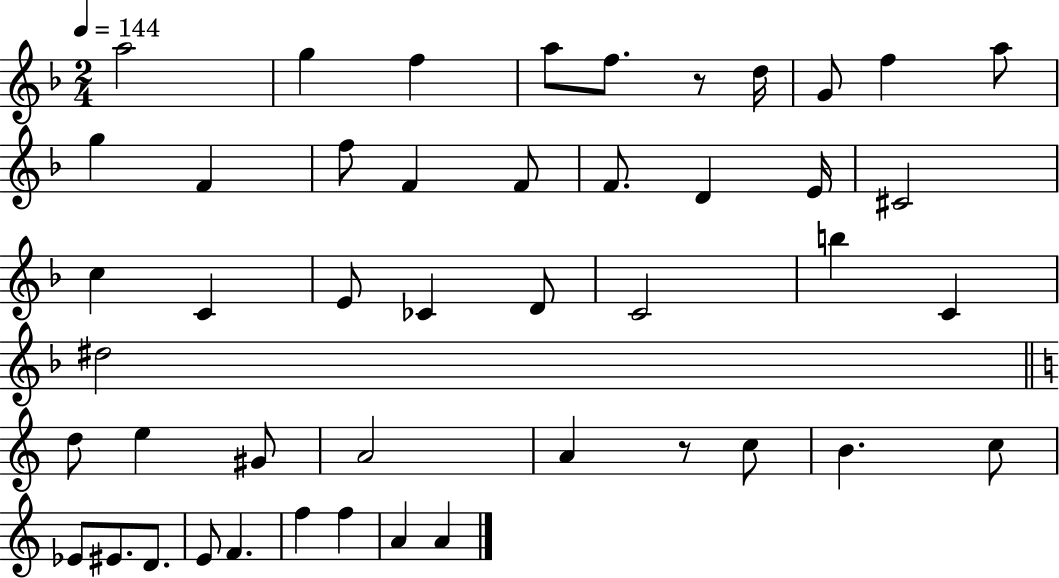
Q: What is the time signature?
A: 2/4